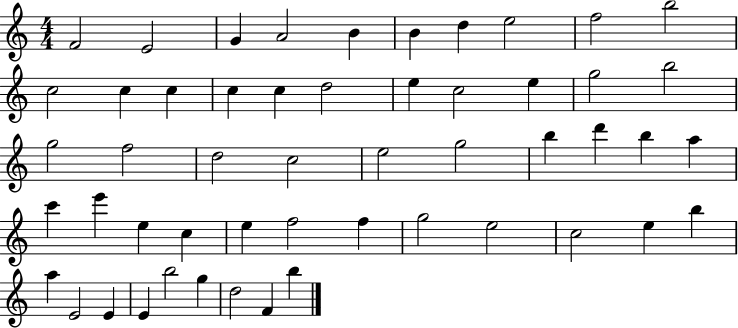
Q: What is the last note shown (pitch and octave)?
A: B5